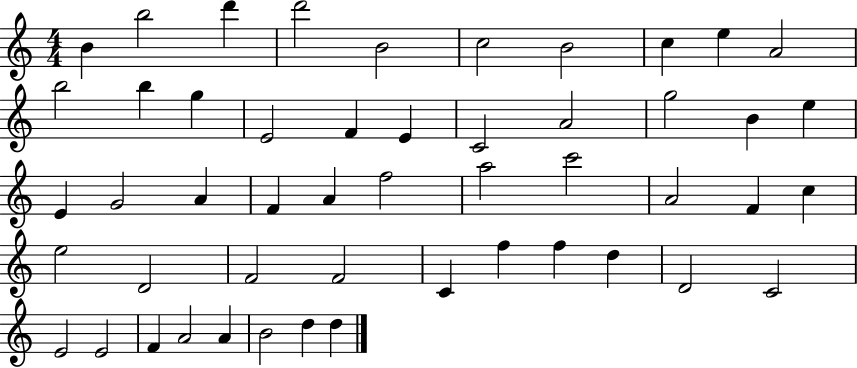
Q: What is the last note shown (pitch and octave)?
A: D5